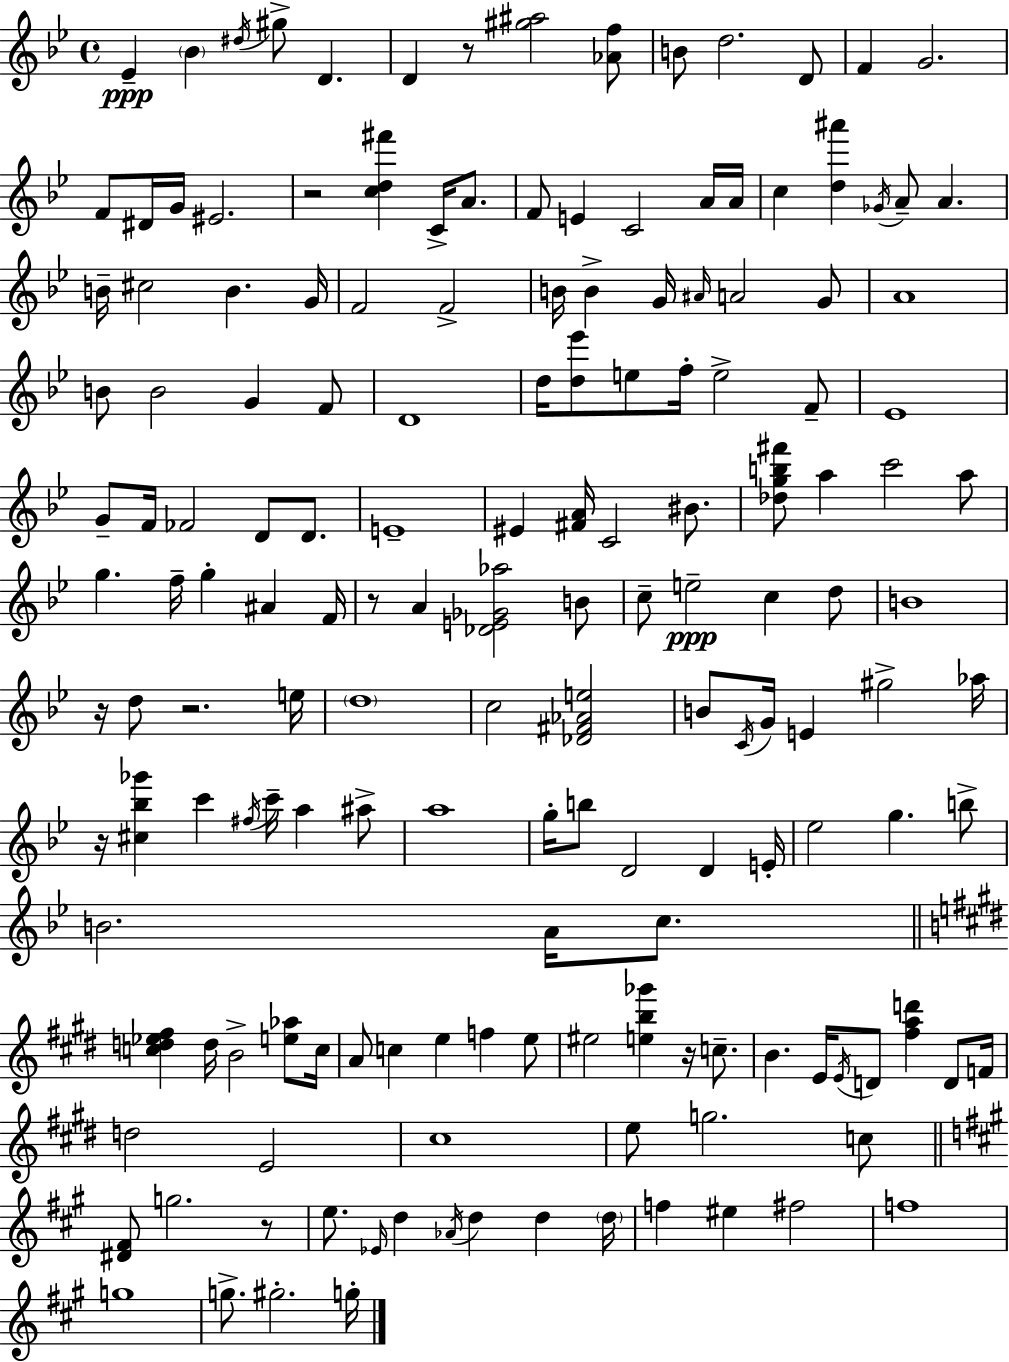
X:1
T:
M:C
L:1/8
K:Gm
!ppp!!tenuto!E2 B2 {/^d/2} !accent!^g =D3 | D2 z [^g^a]4 [_Af] | =B d6 D | F2 G6 |
F ^D/2 G/2 ^E6 | z4 [cd^f']2 !accent!C/2 A3/2 | F =E2 C4 A/2 A/2 | c2 [d^a']2 {/_G/2} !tenuto!=A =A3 |
!tenuto!=B/2 ^c4 =B3 G/2 | F4 !accent!F4 | =B/2 !accent!=B2 G/2 {^A/2} =A4 G | A8 |
=B =B4 G2 F | D8 | d/2 [de'] =e .f/2 !accent!=e4 !tenuto!F | E8 |
!tenuto!G F/2 _F4 D D3/2 | !tenuto!=E8 | ^E2 [^FA]/2 C4 ^B3/2 | [_dg=b^f'] a2 c'4 a |
g3 !tenuto!f/2 .g2 ^A2 F/2 | z A2 [_D=E_G_a]4 =B | !tenuto!c !ppp!!tenuto!=e4 c2 d | =B8 |
z/2 d z6 =e/2 | d8 | c4 [_D^F_A=e]4 | =B {/C/2} G/2 =E2 !accent!^g4 _a/2 |
z/2 [^cb_g']2 =c'2 {/^f/2} !tenuto!=c'/2 a2 !accent!^a | a8 | .g/2 =b D4 D2 .=E/2 | e4 g3 !accent!=b |
=B6 A/2 c3/2 ||
K:E
[=c=d_ef]2 =d/2 !accent!B4 [=e_a] =c/2 | A =c2 e2 =f2 e | ^e4 [=eb_g']2 z/2 !tenuto!=c3/2 | B3 E/2 {/E/2} =D [fa=d']2 =D =F/2 |
=d4 E4 | c8 | e =g6 =c ||
K:A
[^DF] =g6 z | e3/2 {_E/2} d2 {/_A/2} d2 d2 d/2 | =f2 ^e2 ^f4 | =f8 |
=g8 | !accent!=g3/2 .^g6 .=g/2 |]